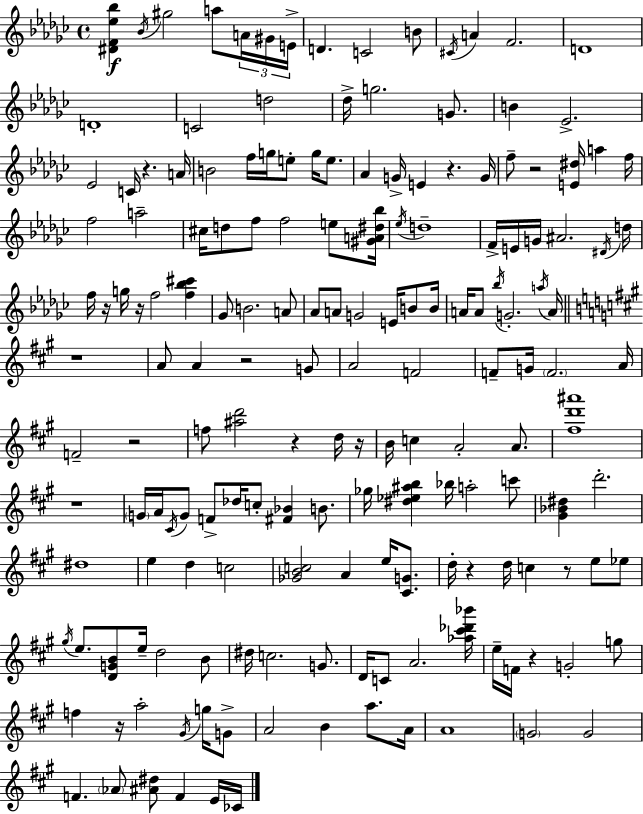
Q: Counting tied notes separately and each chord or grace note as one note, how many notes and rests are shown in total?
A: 171